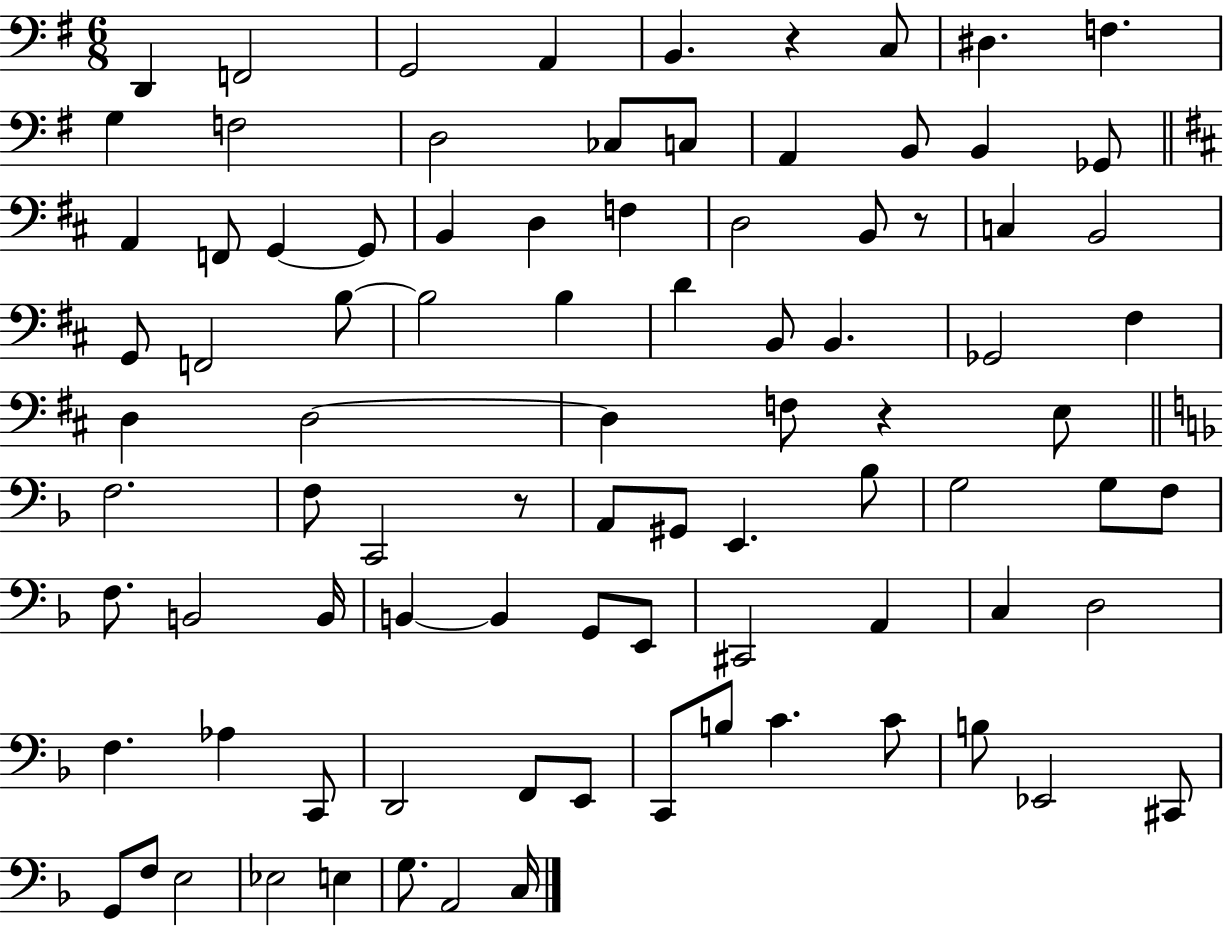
{
  \clef bass
  \numericTimeSignature
  \time 6/8
  \key g \major
  d,4 f,2 | g,2 a,4 | b,4. r4 c8 | dis4. f4. | \break g4 f2 | d2 ces8 c8 | a,4 b,8 b,4 ges,8 | \bar "||" \break \key d \major a,4 f,8 g,4~ g,8 | b,4 d4 f4 | d2 b,8 r8 | c4 b,2 | \break g,8 f,2 b8~ | b2 b4 | d'4 b,8 b,4. | ges,2 fis4 | \break d4 d2~ | d4 f8 r4 e8 | \bar "||" \break \key d \minor f2. | f8 c,2 r8 | a,8 gis,8 e,4. bes8 | g2 g8 f8 | \break f8. b,2 b,16 | b,4~ b,4 g,8 e,8 | cis,2 a,4 | c4 d2 | \break f4. aes4 c,8 | d,2 f,8 e,8 | c,8 b8 c'4. c'8 | b8 ees,2 cis,8 | \break g,8 f8 e2 | ees2 e4 | g8. a,2 c16 | \bar "|."
}